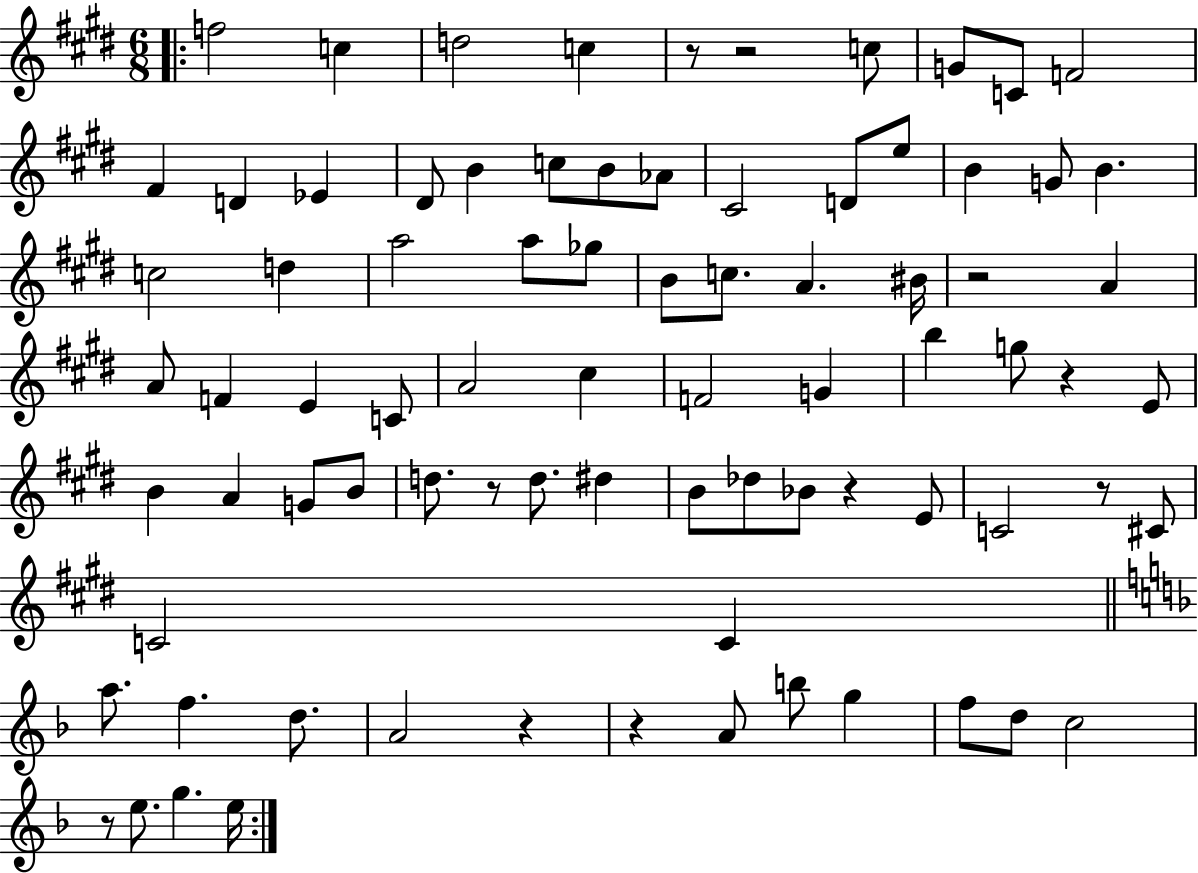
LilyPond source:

{
  \clef treble
  \numericTimeSignature
  \time 6/8
  \key e \major
  \repeat volta 2 { \bar ".|:" f''2 c''4 | d''2 c''4 | r8 r2 c''8 | g'8 c'8 f'2 | \break fis'4 d'4 ees'4 | dis'8 b'4 c''8 b'8 aes'8 | cis'2 d'8 e''8 | b'4 g'8 b'4. | \break c''2 d''4 | a''2 a''8 ges''8 | b'8 c''8. a'4. bis'16 | r2 a'4 | \break a'8 f'4 e'4 c'8 | a'2 cis''4 | f'2 g'4 | b''4 g''8 r4 e'8 | \break b'4 a'4 g'8 b'8 | d''8. r8 d''8. dis''4 | b'8 des''8 bes'8 r4 e'8 | c'2 r8 cis'8 | \break c'2 c'4 | \bar "||" \break \key d \minor a''8. f''4. d''8. | a'2 r4 | r4 a'8 b''8 g''4 | f''8 d''8 c''2 | \break r8 e''8. g''4. e''16 | }
}